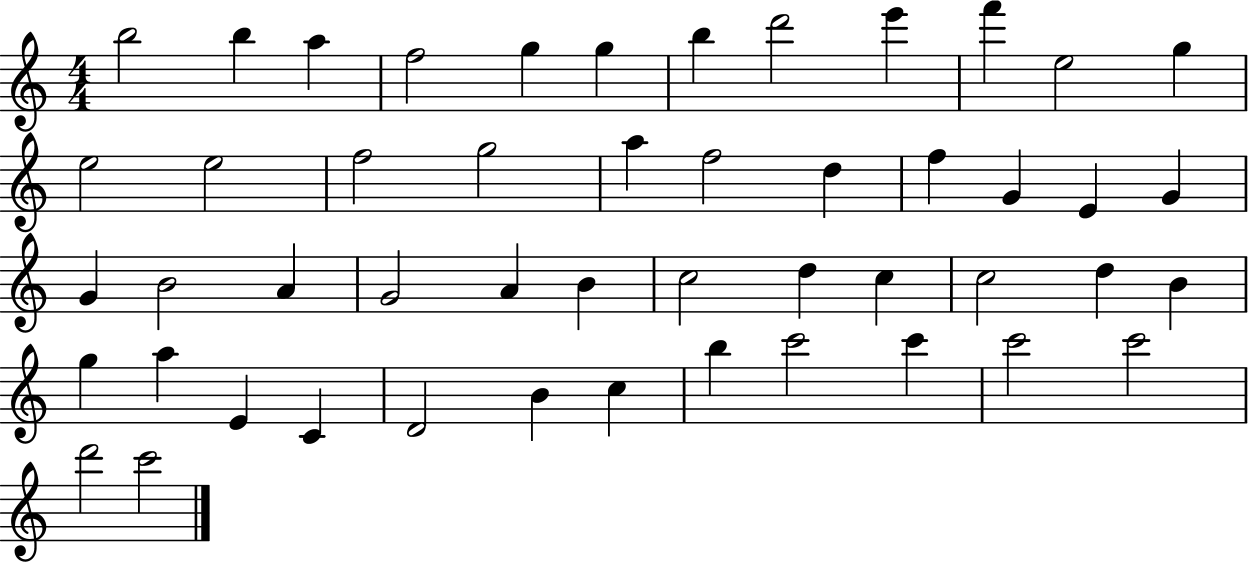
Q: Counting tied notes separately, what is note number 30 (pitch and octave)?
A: C5